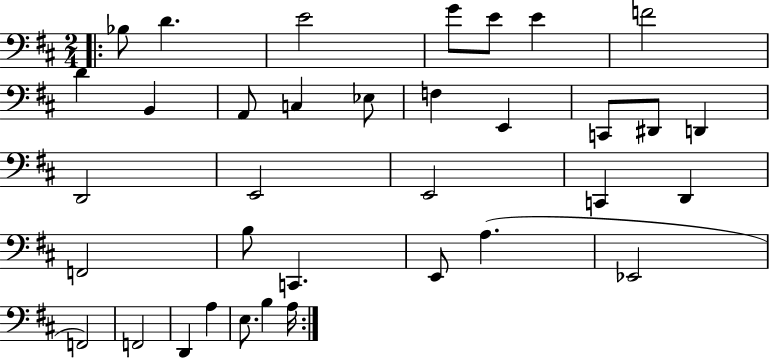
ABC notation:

X:1
T:
M:2/4
L:1/8
K:D clef=bass
|: _B, D3 | E4 | G E E2 | =F4 |
D2 B,,2 | A,, =C,2 _E, | =F,2 E,,2 | =C,, ^D,, =D,,2 |
D,,4 | E,,4 | E,,4 | =C,,2 D,,2 |
=F,,4 | B, =C,,3 | E,, (A,3 | _E,,4 |
=F,,4) | =F,,4 | D,,2 A,2 | E,3/2 B,2 A,/2 :|